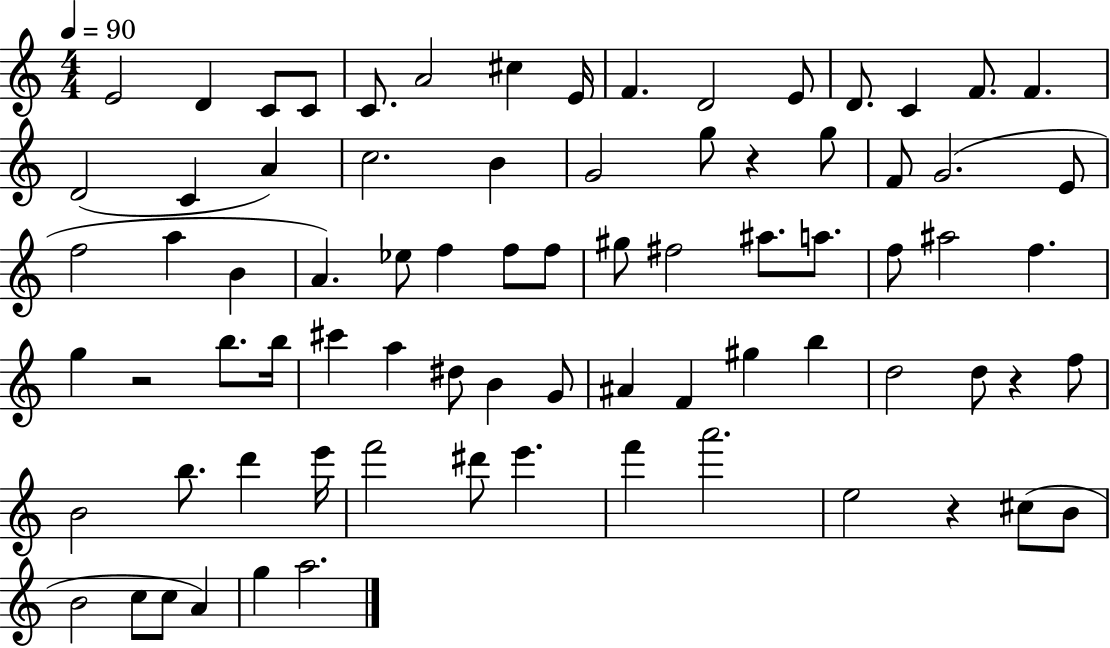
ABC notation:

X:1
T:
M:4/4
L:1/8
Q:1/4=90
K:C
E4 D2 C C | C3/2 A4 ^c2 E/2 | F3 D4 E | D3/2 C2 F3/2 F3 |
(D4 C2 A2) | c6 B2 | G4 g z2 g | F (G6 E |
f4 a2 B2 | A3) _e f2 f f | ^g ^f4 ^a3/2 =a3/2 | f ^a4 f3 |
g2 z4 b3/2 b/2 | ^c'2 a2 ^d B2 G | ^A2 F2 ^g2 b2 | d4 d z2 f |
B4 b3/2 d'2 e'/2 | f'4 ^d' e'3 | f'2 a'6 | e4 z2 (^c B |
B4 c c A2) | g2 a6 |]